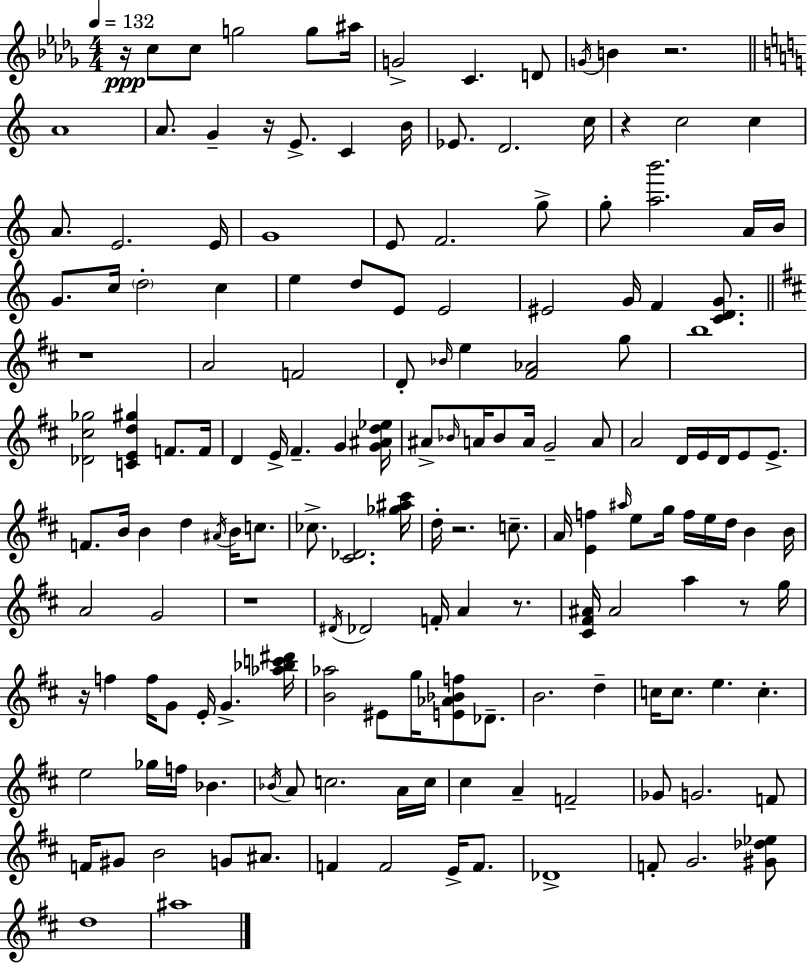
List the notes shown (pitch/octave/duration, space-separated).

R/s C5/e C5/e G5/h G5/e A#5/s G4/h C4/q. D4/e {G4/s} B4/q R/h. A4/w A4/e. G4/q R/s E4/e. C4/q B4/s Eb4/e. D4/h. C5/s R/q C5/h C5/q A4/e. E4/h. E4/s G4/w E4/e F4/h. G5/e G5/e [A5,B6]/h. A4/s B4/s G4/e. C5/s D5/h C5/q E5/q D5/e E4/e E4/h E#4/h G4/s F4/q [C4,D4,G4]/e. R/w A4/h F4/h D4/e {Bb4/s} E5/q [F#4,Ab4]/h G5/e B5/w [Db4,C#5,Gb5]/h [C4,E4,D5,G#5]/q F4/e. F4/s D4/q E4/s F#4/q. G4/q [G4,A#4,D5,Eb5]/s A#4/e {Bb4/s} A4/s Bb4/e A4/s G4/h A4/e A4/h D4/s E4/s D4/s E4/e E4/e. F4/e. B4/s B4/q D5/q {A#4/s} B4/s C5/e. Cb5/e. [C#4,Db4]/h. [Gb5,A#5,C#6]/s D5/s R/h. C5/e. A4/s [E4,F5]/q {A#5/s} E5/e G5/s F5/s E5/s D5/s B4/q B4/s A4/h G4/h R/w {D#4/s} Db4/h F4/s A4/q R/e. [C#4,F#4,A#4]/s A#4/h A5/q R/e G5/s R/s F5/q F5/s G4/e E4/s G4/q. [Ab5,Bb5,C6,D#6]/s [B4,Ab5]/h E#4/e G5/s [E4,Ab4,Bb4,F5]/e Db4/e. B4/h. D5/q C5/s C5/e. E5/q. C5/q. E5/h Gb5/s F5/s Bb4/q. {Bb4/s} A4/e C5/h. A4/s C5/s C#5/q A4/q F4/h Gb4/e G4/h. F4/e F4/s G#4/e B4/h G4/e A#4/e. F4/q F4/h E4/s F4/e. Db4/w F4/e G4/h. [G#4,Db5,Eb5]/e D5/w A#5/w